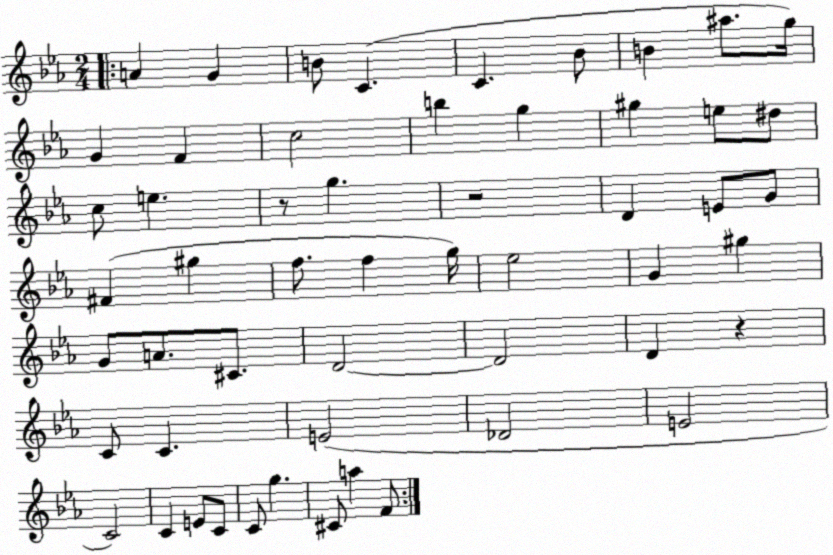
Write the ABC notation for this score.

X:1
T:
M:2/4
L:1/8
K:Eb
|: =A2 G2 | =B (C3 | C3 B | =B2 ^a3/2 g/2) |
G2 F2 | c4 | =b2 g2 | ^g2 =e ^d |
c =e3 | z g3 | z4 | D2 =E G |
(^F2 ^g2 | f3/2 f2 g/2) | e4 | G2 ^g2 |
G =A3/2 ^C3/2 | D4- | D4 | D2 z2 |
C C3 | (=E4 | _D4 | =E4 |
C4) | C2 =E C | C g3 | ^C =a2 F :|